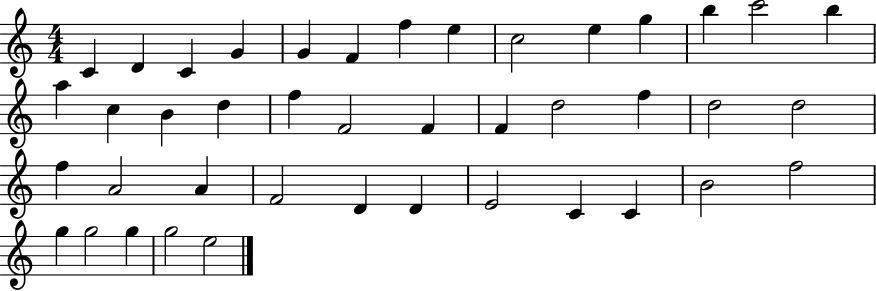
{
  \clef treble
  \numericTimeSignature
  \time 4/4
  \key c \major
  c'4 d'4 c'4 g'4 | g'4 f'4 f''4 e''4 | c''2 e''4 g''4 | b''4 c'''2 b''4 | \break a''4 c''4 b'4 d''4 | f''4 f'2 f'4 | f'4 d''2 f''4 | d''2 d''2 | \break f''4 a'2 a'4 | f'2 d'4 d'4 | e'2 c'4 c'4 | b'2 f''2 | \break g''4 g''2 g''4 | g''2 e''2 | \bar "|."
}